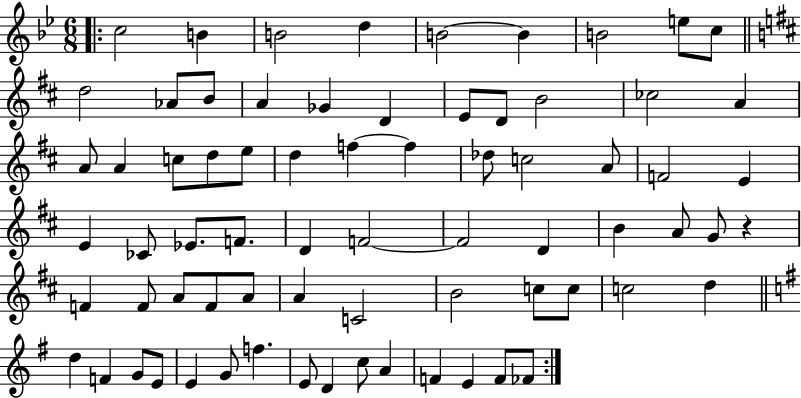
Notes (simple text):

C5/h B4/q B4/h D5/q B4/h B4/q B4/h E5/e C5/e D5/h Ab4/e B4/e A4/q Gb4/q D4/q E4/e D4/e B4/h Cb5/h A4/q A4/e A4/q C5/e D5/e E5/e D5/q F5/q F5/q Db5/e C5/h A4/e F4/h E4/q E4/q Cb4/e Eb4/e. F4/e. D4/q F4/h F4/h D4/q B4/q A4/e G4/e R/q F4/q F4/e A4/e F4/e A4/e A4/q C4/h B4/h C5/e C5/e C5/h D5/q D5/q F4/q G4/e E4/e E4/q G4/e F5/q. E4/e D4/q C5/e A4/q F4/q E4/q F4/e Fb4/e